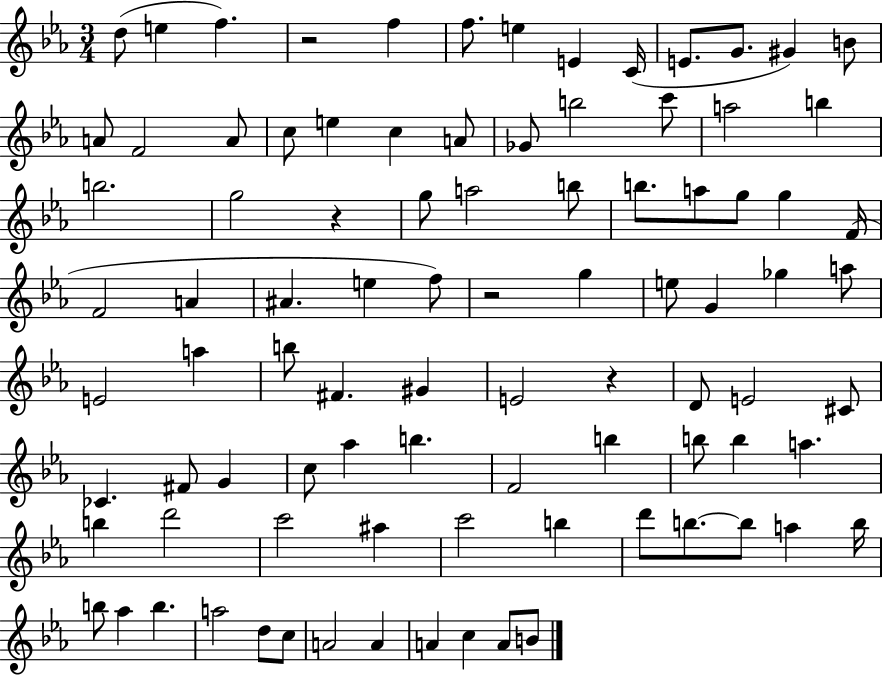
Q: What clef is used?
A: treble